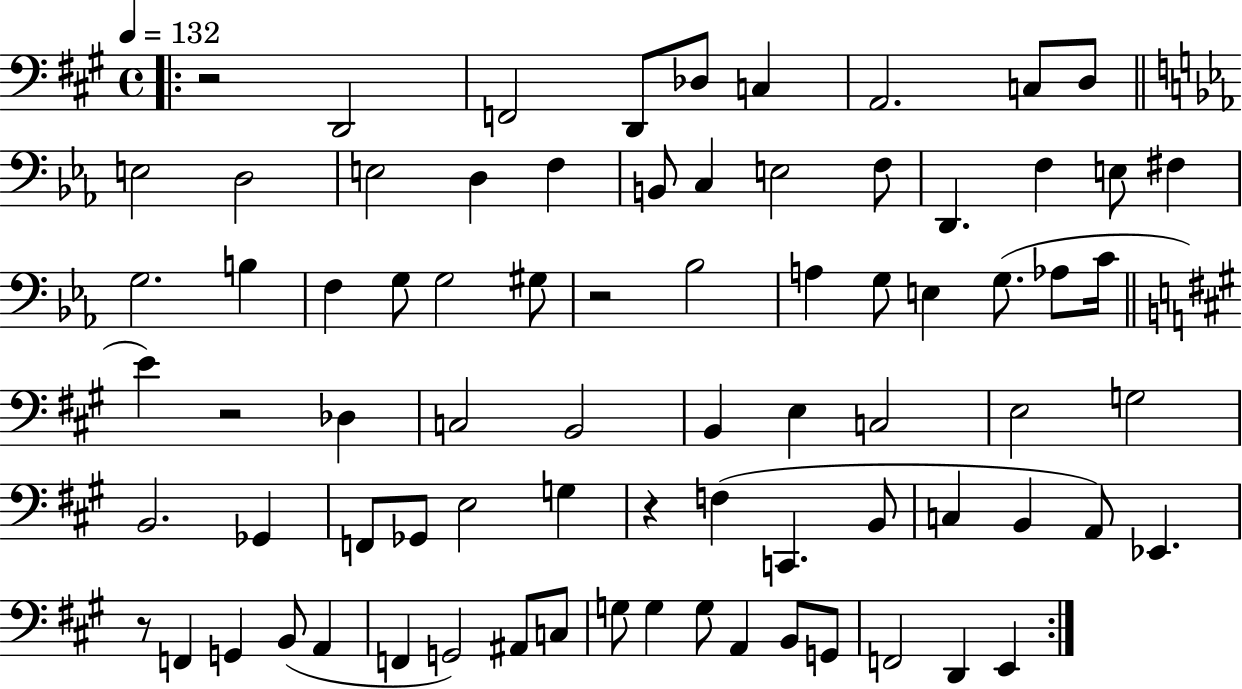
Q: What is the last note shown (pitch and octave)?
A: E2